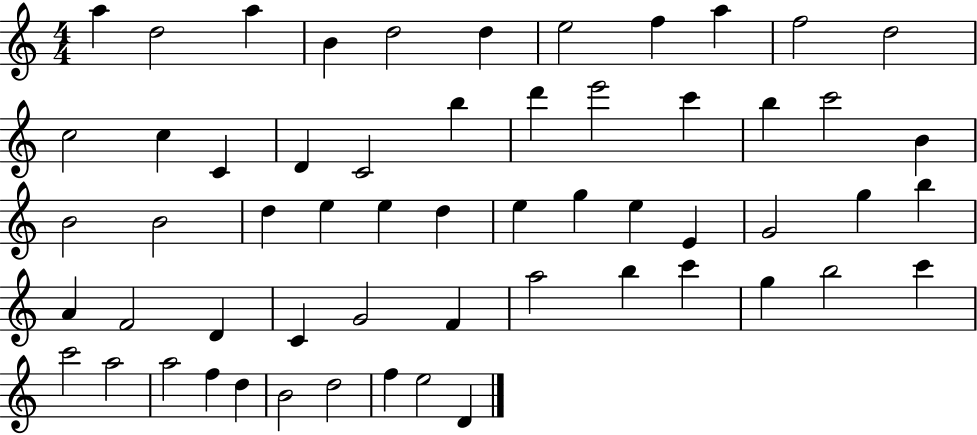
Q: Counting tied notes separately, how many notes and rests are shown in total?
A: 58